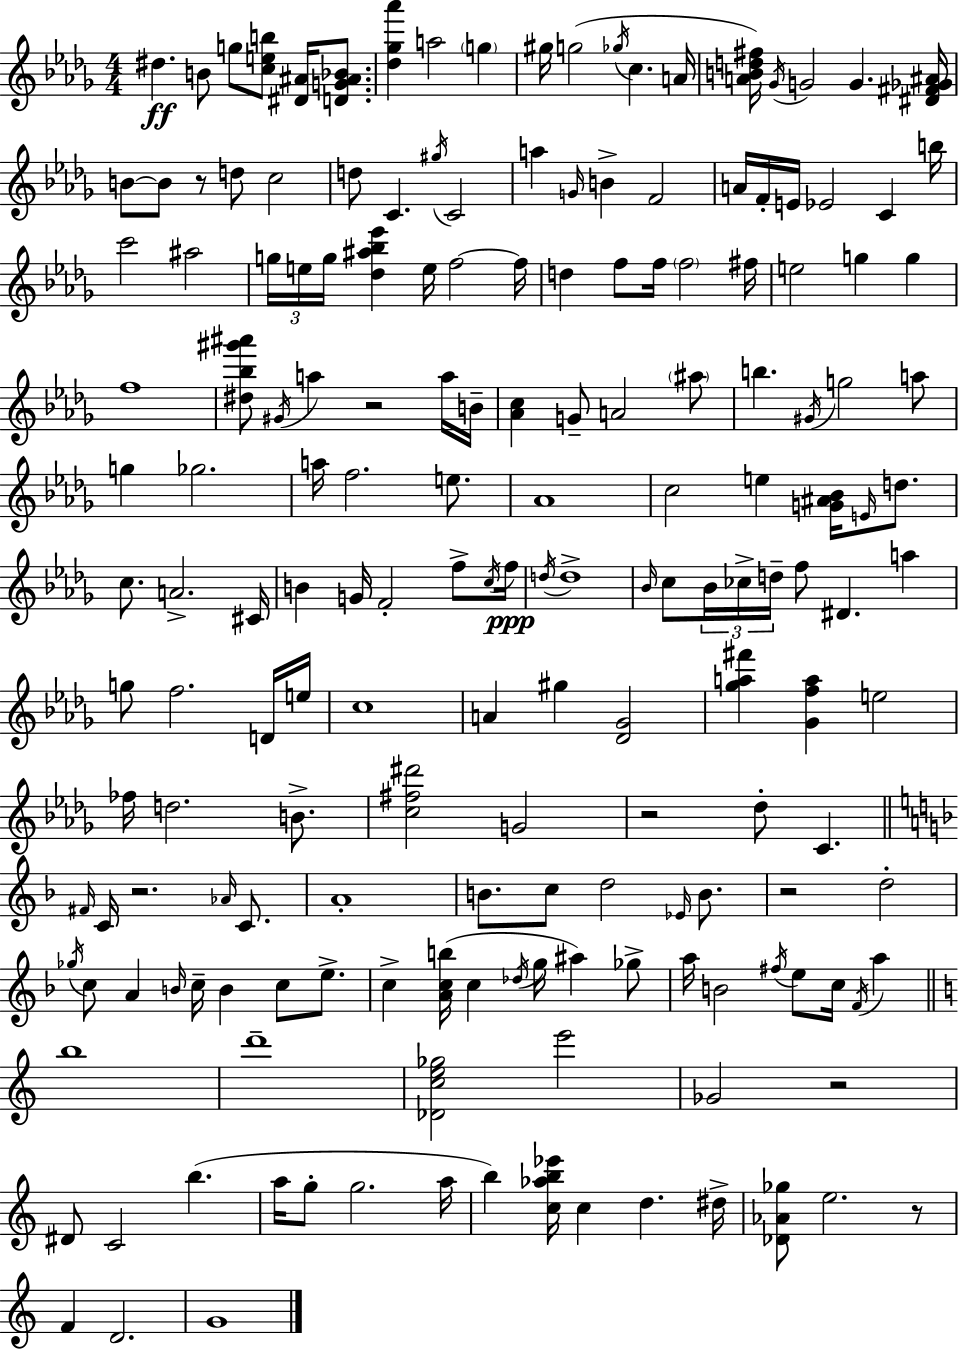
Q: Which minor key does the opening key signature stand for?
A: Bb minor